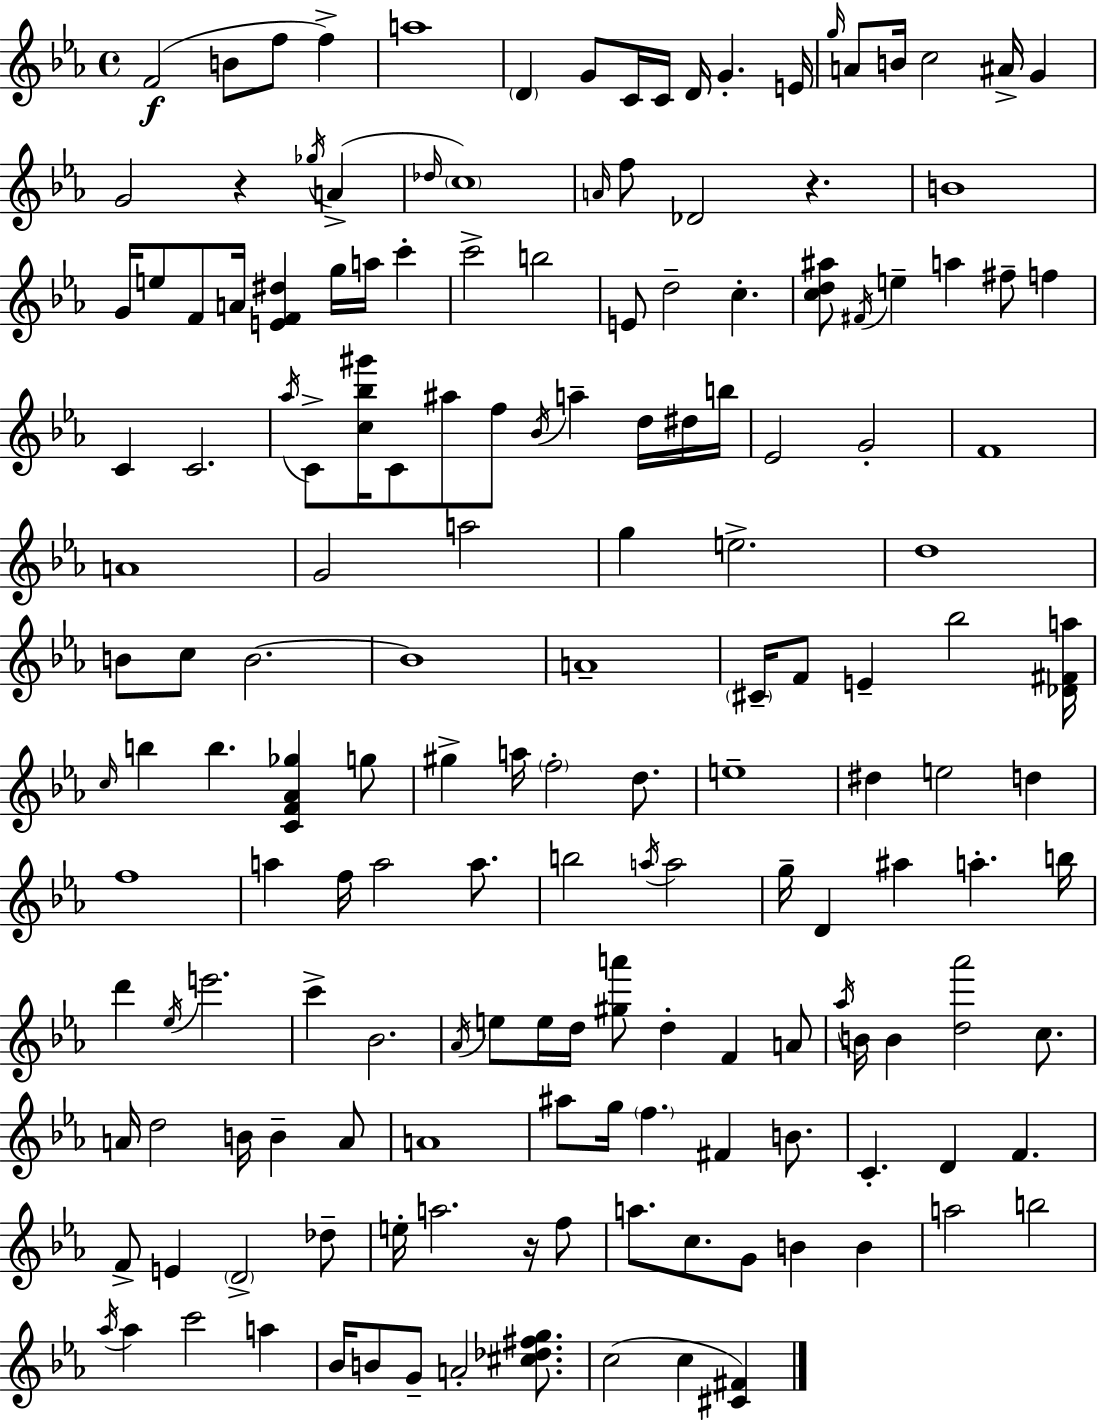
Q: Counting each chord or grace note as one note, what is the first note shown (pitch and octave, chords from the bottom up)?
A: F4